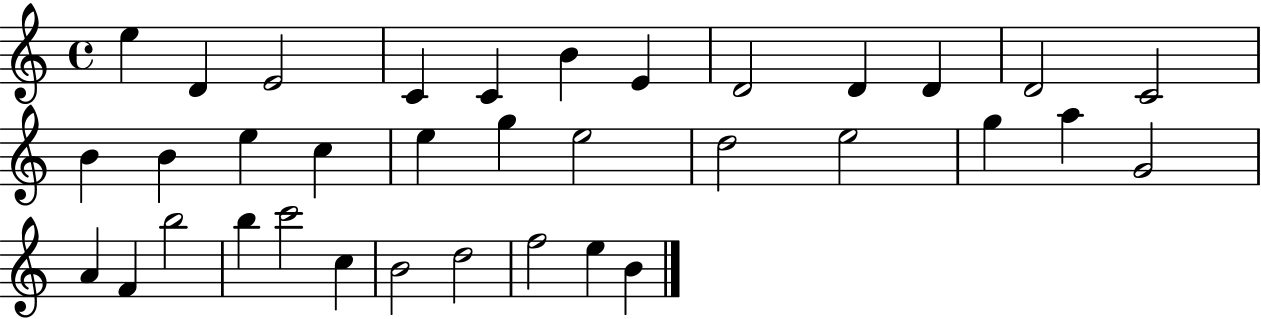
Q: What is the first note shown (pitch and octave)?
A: E5